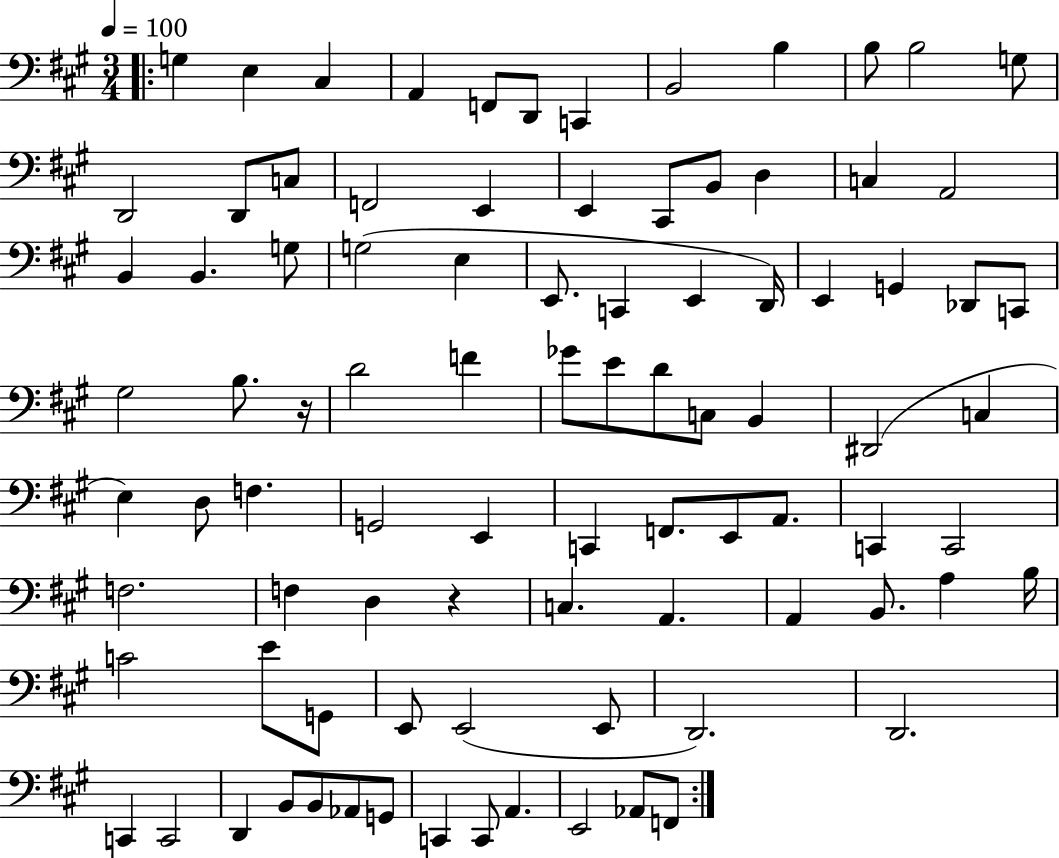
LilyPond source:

{
  \clef bass
  \numericTimeSignature
  \time 3/4
  \key a \major
  \tempo 4 = 100
  \repeat volta 2 { \bar ".|:" g4 e4 cis4 | a,4 f,8 d,8 c,4 | b,2 b4 | b8 b2 g8 | \break d,2 d,8 c8 | f,2 e,4 | e,4 cis,8 b,8 d4 | c4 a,2 | \break b,4 b,4. g8 | g2( e4 | e,8. c,4 e,4 d,16) | e,4 g,4 des,8 c,8 | \break gis2 b8. r16 | d'2 f'4 | ges'8 e'8 d'8 c8 b,4 | dis,2( c4 | \break e4) d8 f4. | g,2 e,4 | c,4 f,8. e,8 a,8. | c,4 c,2 | \break f2. | f4 d4 r4 | c4. a,4. | a,4 b,8. a4 b16 | \break c'2 e'8 g,8 | e,8 e,2( e,8 | d,2.) | d,2. | \break c,4 c,2 | d,4 b,8 b,8 aes,8 g,8 | c,4 c,8 a,4. | e,2 aes,8 f,8 | \break }
}